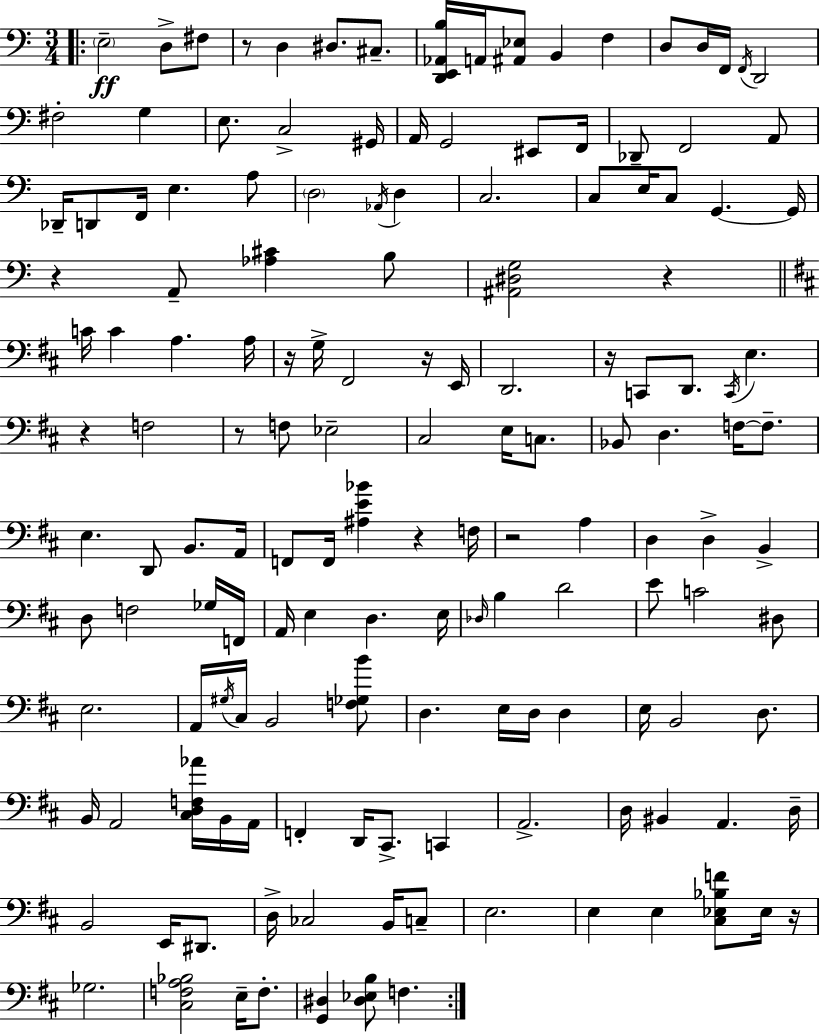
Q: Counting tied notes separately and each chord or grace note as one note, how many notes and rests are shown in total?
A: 151